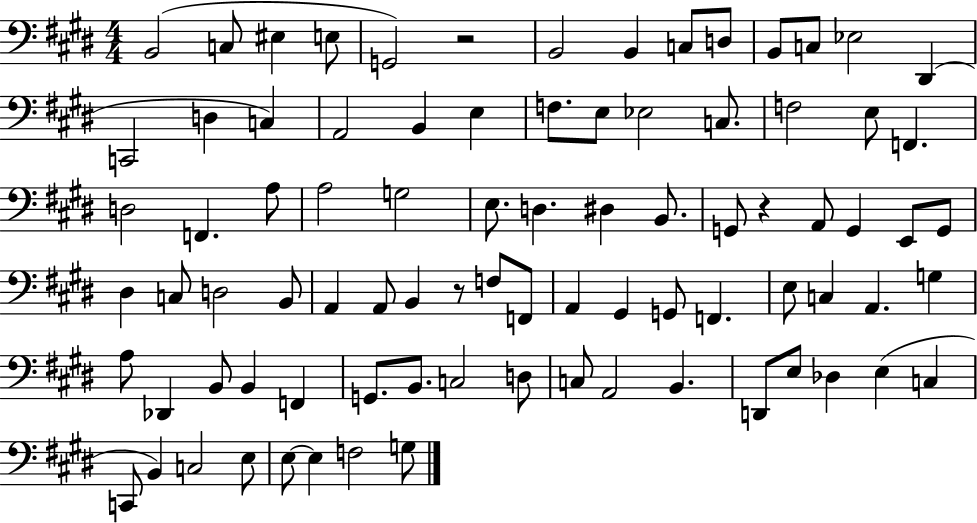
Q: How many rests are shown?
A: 3